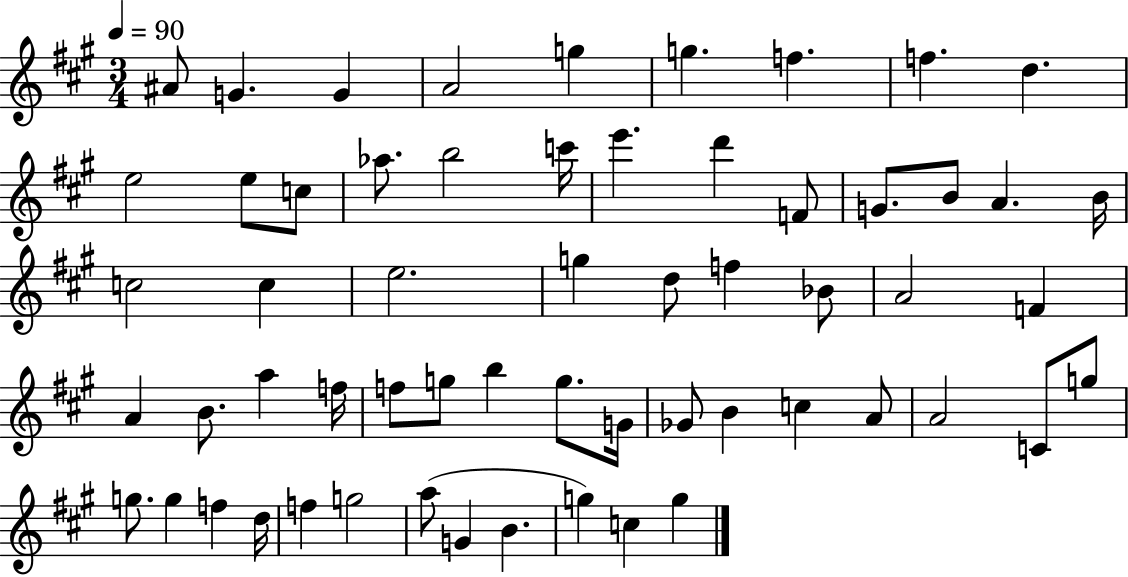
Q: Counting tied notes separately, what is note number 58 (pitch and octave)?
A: C5